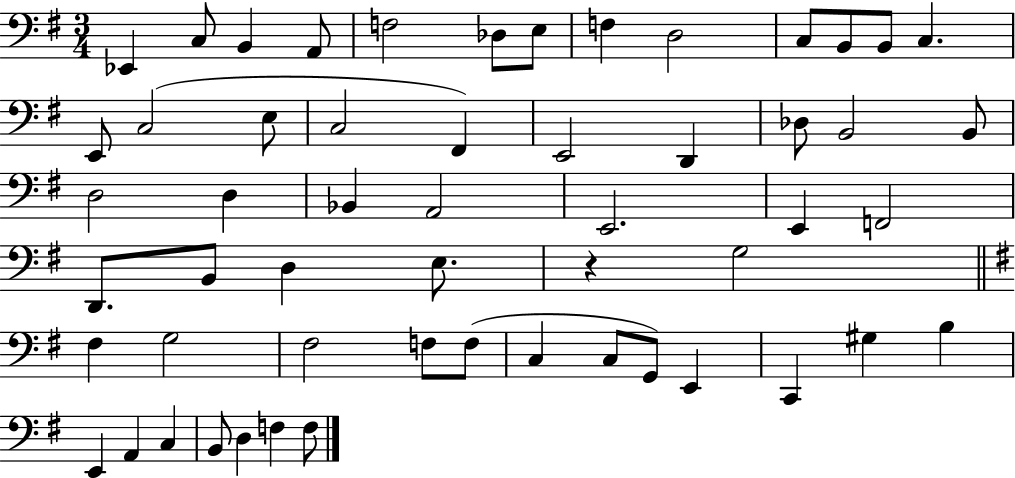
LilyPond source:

{
  \clef bass
  \numericTimeSignature
  \time 3/4
  \key g \major
  ees,4 c8 b,4 a,8 | f2 des8 e8 | f4 d2 | c8 b,8 b,8 c4. | \break e,8 c2( e8 | c2 fis,4) | e,2 d,4 | des8 b,2 b,8 | \break d2 d4 | bes,4 a,2 | e,2. | e,4 f,2 | \break d,8. b,8 d4 e8. | r4 g2 | \bar "||" \break \key g \major fis4 g2 | fis2 f8 f8( | c4 c8 g,8) e,4 | c,4 gis4 b4 | \break e,4 a,4 c4 | b,8 d4 f4 f8 | \bar "|."
}